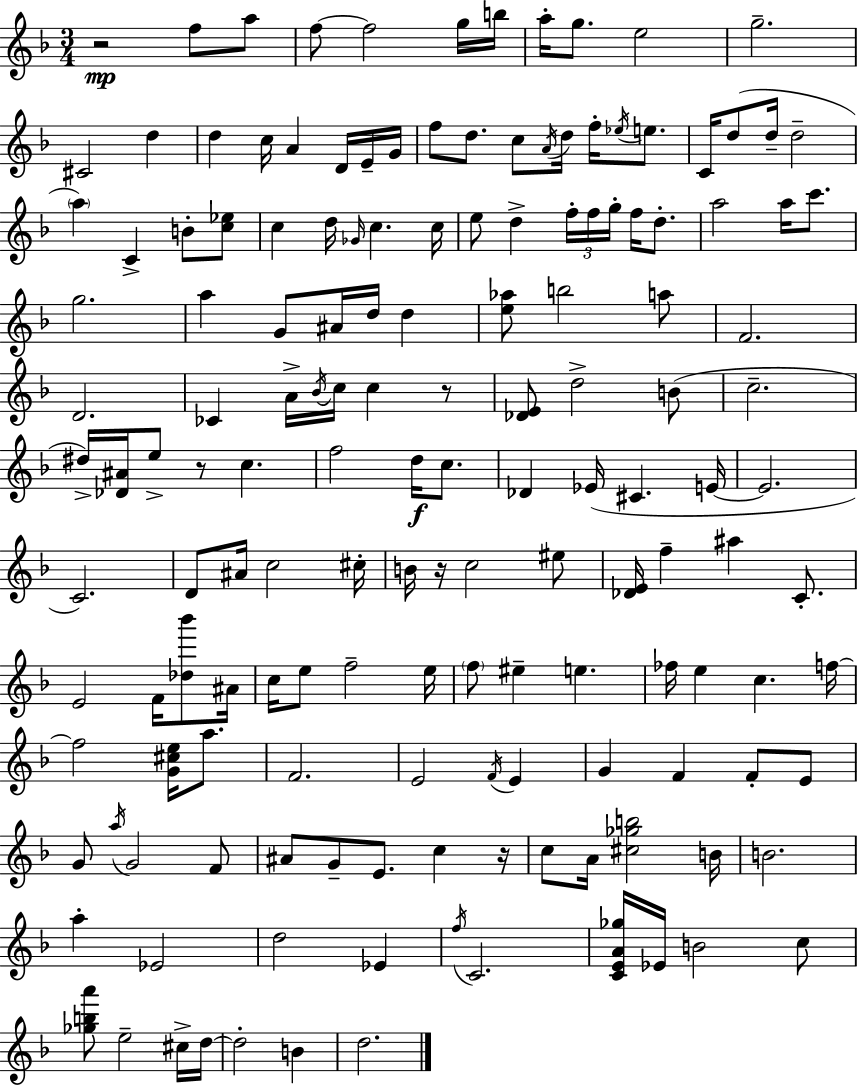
{
  \clef treble
  \numericTimeSignature
  \time 3/4
  \key d \minor
  r2\mp f''8 a''8 | f''8~ f''2 g''16 b''16 | a''16-. g''8. e''2 | g''2.-- | \break cis'2 d''4 | d''4 c''16 a'4 d'16 e'16-- g'16 | f''8 d''8. c''8 \acciaccatura { a'16 } d''16 f''16-. \acciaccatura { ees''16 } e''8. | c'16 d''8( d''16-- d''2-- | \break \parenthesize a''4) c'4-> b'8-. <c'' ees''>8 | c''4 d''16 \grace { ges'16 } c''4. c''16 | e''8 d''4-> \tuplet 3/2 { f''16-. f''16 g''16-. } f''16 d''8.-. | a''2 a''16 c'''8. | \break g''2. | a''4 g'8 ais'16 d''16 d''4 | <e'' aes''>8 b''2 a''8 | f'2. | \break d'2. | ces'4 a'16-> \acciaccatura { bes'16 } c''16 c''4 r8 | <des' e'>8 d''2-> b'8( | c''2.-- | \break dis''16->) <des' ais'>16 e''8-> r8 c''4. | f''2 d''16\f c''8. | des'4 ees'16( cis'4. e'16~ | e'2. | \break c'2.) | d'8 ais'16 c''2 cis''16-. | b'16 r16 c''2 eis''8 | <des' e'>16 f''4-- ais''4 c'8.-. | \break e'2 f'16 <des'' bes'''>8 ais'16 | c''16 e''8 f''2-- e''16 | \parenthesize f''8 eis''4-- e''4. | fes''16 e''4 c''4. f''16~ | \break f''2 <g' cis'' e''>16 a''8. | f'2. | e'2 \acciaccatura { f'16 } e'4 | g'4 f'4 f'8-. e'8 | \break g'8 \acciaccatura { a''16 } g'2 f'8 | ais'8 g'8-- e'8. c''4 r16 | c''8 a'16 <cis'' ges'' b''>2 b'16 | b'2. | \break a''4-. ees'2 | d''2 ees'4 | \acciaccatura { f''16 } c'2. | <c' e' a' ges''>16 ees'16 b'2 c''8 | \break <ges'' b'' a'''>8 e''2-- cis''16-> d''16~ | d''2-. b'4 | d''2. | \bar "|."
}